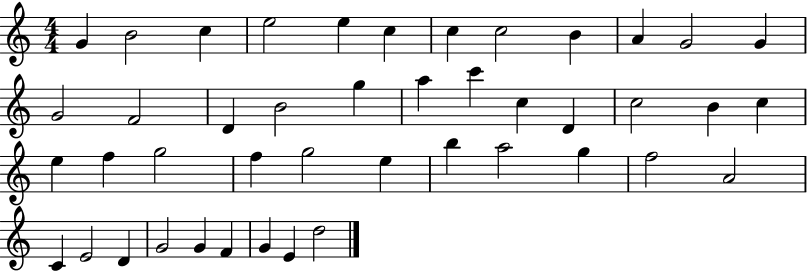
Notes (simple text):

G4/q B4/h C5/q E5/h E5/q C5/q C5/q C5/h B4/q A4/q G4/h G4/q G4/h F4/h D4/q B4/h G5/q A5/q C6/q C5/q D4/q C5/h B4/q C5/q E5/q F5/q G5/h F5/q G5/h E5/q B5/q A5/h G5/q F5/h A4/h C4/q E4/h D4/q G4/h G4/q F4/q G4/q E4/q D5/h